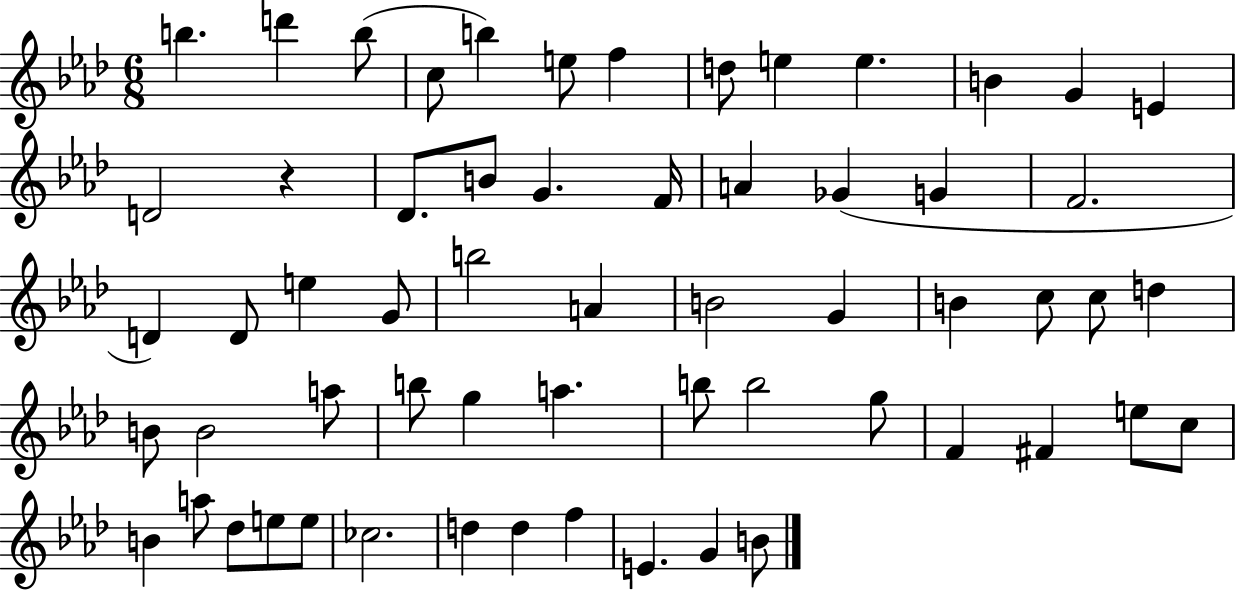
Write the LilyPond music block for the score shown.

{
  \clef treble
  \numericTimeSignature
  \time 6/8
  \key aes \major
  b''4. d'''4 b''8( | c''8 b''4) e''8 f''4 | d''8 e''4 e''4. | b'4 g'4 e'4 | \break d'2 r4 | des'8. b'8 g'4. f'16 | a'4 ges'4( g'4 | f'2. | \break d'4) d'8 e''4 g'8 | b''2 a'4 | b'2 g'4 | b'4 c''8 c''8 d''4 | \break b'8 b'2 a''8 | b''8 g''4 a''4. | b''8 b''2 g''8 | f'4 fis'4 e''8 c''8 | \break b'4 a''8 des''8 e''8 e''8 | ces''2. | d''4 d''4 f''4 | e'4. g'4 b'8 | \break \bar "|."
}